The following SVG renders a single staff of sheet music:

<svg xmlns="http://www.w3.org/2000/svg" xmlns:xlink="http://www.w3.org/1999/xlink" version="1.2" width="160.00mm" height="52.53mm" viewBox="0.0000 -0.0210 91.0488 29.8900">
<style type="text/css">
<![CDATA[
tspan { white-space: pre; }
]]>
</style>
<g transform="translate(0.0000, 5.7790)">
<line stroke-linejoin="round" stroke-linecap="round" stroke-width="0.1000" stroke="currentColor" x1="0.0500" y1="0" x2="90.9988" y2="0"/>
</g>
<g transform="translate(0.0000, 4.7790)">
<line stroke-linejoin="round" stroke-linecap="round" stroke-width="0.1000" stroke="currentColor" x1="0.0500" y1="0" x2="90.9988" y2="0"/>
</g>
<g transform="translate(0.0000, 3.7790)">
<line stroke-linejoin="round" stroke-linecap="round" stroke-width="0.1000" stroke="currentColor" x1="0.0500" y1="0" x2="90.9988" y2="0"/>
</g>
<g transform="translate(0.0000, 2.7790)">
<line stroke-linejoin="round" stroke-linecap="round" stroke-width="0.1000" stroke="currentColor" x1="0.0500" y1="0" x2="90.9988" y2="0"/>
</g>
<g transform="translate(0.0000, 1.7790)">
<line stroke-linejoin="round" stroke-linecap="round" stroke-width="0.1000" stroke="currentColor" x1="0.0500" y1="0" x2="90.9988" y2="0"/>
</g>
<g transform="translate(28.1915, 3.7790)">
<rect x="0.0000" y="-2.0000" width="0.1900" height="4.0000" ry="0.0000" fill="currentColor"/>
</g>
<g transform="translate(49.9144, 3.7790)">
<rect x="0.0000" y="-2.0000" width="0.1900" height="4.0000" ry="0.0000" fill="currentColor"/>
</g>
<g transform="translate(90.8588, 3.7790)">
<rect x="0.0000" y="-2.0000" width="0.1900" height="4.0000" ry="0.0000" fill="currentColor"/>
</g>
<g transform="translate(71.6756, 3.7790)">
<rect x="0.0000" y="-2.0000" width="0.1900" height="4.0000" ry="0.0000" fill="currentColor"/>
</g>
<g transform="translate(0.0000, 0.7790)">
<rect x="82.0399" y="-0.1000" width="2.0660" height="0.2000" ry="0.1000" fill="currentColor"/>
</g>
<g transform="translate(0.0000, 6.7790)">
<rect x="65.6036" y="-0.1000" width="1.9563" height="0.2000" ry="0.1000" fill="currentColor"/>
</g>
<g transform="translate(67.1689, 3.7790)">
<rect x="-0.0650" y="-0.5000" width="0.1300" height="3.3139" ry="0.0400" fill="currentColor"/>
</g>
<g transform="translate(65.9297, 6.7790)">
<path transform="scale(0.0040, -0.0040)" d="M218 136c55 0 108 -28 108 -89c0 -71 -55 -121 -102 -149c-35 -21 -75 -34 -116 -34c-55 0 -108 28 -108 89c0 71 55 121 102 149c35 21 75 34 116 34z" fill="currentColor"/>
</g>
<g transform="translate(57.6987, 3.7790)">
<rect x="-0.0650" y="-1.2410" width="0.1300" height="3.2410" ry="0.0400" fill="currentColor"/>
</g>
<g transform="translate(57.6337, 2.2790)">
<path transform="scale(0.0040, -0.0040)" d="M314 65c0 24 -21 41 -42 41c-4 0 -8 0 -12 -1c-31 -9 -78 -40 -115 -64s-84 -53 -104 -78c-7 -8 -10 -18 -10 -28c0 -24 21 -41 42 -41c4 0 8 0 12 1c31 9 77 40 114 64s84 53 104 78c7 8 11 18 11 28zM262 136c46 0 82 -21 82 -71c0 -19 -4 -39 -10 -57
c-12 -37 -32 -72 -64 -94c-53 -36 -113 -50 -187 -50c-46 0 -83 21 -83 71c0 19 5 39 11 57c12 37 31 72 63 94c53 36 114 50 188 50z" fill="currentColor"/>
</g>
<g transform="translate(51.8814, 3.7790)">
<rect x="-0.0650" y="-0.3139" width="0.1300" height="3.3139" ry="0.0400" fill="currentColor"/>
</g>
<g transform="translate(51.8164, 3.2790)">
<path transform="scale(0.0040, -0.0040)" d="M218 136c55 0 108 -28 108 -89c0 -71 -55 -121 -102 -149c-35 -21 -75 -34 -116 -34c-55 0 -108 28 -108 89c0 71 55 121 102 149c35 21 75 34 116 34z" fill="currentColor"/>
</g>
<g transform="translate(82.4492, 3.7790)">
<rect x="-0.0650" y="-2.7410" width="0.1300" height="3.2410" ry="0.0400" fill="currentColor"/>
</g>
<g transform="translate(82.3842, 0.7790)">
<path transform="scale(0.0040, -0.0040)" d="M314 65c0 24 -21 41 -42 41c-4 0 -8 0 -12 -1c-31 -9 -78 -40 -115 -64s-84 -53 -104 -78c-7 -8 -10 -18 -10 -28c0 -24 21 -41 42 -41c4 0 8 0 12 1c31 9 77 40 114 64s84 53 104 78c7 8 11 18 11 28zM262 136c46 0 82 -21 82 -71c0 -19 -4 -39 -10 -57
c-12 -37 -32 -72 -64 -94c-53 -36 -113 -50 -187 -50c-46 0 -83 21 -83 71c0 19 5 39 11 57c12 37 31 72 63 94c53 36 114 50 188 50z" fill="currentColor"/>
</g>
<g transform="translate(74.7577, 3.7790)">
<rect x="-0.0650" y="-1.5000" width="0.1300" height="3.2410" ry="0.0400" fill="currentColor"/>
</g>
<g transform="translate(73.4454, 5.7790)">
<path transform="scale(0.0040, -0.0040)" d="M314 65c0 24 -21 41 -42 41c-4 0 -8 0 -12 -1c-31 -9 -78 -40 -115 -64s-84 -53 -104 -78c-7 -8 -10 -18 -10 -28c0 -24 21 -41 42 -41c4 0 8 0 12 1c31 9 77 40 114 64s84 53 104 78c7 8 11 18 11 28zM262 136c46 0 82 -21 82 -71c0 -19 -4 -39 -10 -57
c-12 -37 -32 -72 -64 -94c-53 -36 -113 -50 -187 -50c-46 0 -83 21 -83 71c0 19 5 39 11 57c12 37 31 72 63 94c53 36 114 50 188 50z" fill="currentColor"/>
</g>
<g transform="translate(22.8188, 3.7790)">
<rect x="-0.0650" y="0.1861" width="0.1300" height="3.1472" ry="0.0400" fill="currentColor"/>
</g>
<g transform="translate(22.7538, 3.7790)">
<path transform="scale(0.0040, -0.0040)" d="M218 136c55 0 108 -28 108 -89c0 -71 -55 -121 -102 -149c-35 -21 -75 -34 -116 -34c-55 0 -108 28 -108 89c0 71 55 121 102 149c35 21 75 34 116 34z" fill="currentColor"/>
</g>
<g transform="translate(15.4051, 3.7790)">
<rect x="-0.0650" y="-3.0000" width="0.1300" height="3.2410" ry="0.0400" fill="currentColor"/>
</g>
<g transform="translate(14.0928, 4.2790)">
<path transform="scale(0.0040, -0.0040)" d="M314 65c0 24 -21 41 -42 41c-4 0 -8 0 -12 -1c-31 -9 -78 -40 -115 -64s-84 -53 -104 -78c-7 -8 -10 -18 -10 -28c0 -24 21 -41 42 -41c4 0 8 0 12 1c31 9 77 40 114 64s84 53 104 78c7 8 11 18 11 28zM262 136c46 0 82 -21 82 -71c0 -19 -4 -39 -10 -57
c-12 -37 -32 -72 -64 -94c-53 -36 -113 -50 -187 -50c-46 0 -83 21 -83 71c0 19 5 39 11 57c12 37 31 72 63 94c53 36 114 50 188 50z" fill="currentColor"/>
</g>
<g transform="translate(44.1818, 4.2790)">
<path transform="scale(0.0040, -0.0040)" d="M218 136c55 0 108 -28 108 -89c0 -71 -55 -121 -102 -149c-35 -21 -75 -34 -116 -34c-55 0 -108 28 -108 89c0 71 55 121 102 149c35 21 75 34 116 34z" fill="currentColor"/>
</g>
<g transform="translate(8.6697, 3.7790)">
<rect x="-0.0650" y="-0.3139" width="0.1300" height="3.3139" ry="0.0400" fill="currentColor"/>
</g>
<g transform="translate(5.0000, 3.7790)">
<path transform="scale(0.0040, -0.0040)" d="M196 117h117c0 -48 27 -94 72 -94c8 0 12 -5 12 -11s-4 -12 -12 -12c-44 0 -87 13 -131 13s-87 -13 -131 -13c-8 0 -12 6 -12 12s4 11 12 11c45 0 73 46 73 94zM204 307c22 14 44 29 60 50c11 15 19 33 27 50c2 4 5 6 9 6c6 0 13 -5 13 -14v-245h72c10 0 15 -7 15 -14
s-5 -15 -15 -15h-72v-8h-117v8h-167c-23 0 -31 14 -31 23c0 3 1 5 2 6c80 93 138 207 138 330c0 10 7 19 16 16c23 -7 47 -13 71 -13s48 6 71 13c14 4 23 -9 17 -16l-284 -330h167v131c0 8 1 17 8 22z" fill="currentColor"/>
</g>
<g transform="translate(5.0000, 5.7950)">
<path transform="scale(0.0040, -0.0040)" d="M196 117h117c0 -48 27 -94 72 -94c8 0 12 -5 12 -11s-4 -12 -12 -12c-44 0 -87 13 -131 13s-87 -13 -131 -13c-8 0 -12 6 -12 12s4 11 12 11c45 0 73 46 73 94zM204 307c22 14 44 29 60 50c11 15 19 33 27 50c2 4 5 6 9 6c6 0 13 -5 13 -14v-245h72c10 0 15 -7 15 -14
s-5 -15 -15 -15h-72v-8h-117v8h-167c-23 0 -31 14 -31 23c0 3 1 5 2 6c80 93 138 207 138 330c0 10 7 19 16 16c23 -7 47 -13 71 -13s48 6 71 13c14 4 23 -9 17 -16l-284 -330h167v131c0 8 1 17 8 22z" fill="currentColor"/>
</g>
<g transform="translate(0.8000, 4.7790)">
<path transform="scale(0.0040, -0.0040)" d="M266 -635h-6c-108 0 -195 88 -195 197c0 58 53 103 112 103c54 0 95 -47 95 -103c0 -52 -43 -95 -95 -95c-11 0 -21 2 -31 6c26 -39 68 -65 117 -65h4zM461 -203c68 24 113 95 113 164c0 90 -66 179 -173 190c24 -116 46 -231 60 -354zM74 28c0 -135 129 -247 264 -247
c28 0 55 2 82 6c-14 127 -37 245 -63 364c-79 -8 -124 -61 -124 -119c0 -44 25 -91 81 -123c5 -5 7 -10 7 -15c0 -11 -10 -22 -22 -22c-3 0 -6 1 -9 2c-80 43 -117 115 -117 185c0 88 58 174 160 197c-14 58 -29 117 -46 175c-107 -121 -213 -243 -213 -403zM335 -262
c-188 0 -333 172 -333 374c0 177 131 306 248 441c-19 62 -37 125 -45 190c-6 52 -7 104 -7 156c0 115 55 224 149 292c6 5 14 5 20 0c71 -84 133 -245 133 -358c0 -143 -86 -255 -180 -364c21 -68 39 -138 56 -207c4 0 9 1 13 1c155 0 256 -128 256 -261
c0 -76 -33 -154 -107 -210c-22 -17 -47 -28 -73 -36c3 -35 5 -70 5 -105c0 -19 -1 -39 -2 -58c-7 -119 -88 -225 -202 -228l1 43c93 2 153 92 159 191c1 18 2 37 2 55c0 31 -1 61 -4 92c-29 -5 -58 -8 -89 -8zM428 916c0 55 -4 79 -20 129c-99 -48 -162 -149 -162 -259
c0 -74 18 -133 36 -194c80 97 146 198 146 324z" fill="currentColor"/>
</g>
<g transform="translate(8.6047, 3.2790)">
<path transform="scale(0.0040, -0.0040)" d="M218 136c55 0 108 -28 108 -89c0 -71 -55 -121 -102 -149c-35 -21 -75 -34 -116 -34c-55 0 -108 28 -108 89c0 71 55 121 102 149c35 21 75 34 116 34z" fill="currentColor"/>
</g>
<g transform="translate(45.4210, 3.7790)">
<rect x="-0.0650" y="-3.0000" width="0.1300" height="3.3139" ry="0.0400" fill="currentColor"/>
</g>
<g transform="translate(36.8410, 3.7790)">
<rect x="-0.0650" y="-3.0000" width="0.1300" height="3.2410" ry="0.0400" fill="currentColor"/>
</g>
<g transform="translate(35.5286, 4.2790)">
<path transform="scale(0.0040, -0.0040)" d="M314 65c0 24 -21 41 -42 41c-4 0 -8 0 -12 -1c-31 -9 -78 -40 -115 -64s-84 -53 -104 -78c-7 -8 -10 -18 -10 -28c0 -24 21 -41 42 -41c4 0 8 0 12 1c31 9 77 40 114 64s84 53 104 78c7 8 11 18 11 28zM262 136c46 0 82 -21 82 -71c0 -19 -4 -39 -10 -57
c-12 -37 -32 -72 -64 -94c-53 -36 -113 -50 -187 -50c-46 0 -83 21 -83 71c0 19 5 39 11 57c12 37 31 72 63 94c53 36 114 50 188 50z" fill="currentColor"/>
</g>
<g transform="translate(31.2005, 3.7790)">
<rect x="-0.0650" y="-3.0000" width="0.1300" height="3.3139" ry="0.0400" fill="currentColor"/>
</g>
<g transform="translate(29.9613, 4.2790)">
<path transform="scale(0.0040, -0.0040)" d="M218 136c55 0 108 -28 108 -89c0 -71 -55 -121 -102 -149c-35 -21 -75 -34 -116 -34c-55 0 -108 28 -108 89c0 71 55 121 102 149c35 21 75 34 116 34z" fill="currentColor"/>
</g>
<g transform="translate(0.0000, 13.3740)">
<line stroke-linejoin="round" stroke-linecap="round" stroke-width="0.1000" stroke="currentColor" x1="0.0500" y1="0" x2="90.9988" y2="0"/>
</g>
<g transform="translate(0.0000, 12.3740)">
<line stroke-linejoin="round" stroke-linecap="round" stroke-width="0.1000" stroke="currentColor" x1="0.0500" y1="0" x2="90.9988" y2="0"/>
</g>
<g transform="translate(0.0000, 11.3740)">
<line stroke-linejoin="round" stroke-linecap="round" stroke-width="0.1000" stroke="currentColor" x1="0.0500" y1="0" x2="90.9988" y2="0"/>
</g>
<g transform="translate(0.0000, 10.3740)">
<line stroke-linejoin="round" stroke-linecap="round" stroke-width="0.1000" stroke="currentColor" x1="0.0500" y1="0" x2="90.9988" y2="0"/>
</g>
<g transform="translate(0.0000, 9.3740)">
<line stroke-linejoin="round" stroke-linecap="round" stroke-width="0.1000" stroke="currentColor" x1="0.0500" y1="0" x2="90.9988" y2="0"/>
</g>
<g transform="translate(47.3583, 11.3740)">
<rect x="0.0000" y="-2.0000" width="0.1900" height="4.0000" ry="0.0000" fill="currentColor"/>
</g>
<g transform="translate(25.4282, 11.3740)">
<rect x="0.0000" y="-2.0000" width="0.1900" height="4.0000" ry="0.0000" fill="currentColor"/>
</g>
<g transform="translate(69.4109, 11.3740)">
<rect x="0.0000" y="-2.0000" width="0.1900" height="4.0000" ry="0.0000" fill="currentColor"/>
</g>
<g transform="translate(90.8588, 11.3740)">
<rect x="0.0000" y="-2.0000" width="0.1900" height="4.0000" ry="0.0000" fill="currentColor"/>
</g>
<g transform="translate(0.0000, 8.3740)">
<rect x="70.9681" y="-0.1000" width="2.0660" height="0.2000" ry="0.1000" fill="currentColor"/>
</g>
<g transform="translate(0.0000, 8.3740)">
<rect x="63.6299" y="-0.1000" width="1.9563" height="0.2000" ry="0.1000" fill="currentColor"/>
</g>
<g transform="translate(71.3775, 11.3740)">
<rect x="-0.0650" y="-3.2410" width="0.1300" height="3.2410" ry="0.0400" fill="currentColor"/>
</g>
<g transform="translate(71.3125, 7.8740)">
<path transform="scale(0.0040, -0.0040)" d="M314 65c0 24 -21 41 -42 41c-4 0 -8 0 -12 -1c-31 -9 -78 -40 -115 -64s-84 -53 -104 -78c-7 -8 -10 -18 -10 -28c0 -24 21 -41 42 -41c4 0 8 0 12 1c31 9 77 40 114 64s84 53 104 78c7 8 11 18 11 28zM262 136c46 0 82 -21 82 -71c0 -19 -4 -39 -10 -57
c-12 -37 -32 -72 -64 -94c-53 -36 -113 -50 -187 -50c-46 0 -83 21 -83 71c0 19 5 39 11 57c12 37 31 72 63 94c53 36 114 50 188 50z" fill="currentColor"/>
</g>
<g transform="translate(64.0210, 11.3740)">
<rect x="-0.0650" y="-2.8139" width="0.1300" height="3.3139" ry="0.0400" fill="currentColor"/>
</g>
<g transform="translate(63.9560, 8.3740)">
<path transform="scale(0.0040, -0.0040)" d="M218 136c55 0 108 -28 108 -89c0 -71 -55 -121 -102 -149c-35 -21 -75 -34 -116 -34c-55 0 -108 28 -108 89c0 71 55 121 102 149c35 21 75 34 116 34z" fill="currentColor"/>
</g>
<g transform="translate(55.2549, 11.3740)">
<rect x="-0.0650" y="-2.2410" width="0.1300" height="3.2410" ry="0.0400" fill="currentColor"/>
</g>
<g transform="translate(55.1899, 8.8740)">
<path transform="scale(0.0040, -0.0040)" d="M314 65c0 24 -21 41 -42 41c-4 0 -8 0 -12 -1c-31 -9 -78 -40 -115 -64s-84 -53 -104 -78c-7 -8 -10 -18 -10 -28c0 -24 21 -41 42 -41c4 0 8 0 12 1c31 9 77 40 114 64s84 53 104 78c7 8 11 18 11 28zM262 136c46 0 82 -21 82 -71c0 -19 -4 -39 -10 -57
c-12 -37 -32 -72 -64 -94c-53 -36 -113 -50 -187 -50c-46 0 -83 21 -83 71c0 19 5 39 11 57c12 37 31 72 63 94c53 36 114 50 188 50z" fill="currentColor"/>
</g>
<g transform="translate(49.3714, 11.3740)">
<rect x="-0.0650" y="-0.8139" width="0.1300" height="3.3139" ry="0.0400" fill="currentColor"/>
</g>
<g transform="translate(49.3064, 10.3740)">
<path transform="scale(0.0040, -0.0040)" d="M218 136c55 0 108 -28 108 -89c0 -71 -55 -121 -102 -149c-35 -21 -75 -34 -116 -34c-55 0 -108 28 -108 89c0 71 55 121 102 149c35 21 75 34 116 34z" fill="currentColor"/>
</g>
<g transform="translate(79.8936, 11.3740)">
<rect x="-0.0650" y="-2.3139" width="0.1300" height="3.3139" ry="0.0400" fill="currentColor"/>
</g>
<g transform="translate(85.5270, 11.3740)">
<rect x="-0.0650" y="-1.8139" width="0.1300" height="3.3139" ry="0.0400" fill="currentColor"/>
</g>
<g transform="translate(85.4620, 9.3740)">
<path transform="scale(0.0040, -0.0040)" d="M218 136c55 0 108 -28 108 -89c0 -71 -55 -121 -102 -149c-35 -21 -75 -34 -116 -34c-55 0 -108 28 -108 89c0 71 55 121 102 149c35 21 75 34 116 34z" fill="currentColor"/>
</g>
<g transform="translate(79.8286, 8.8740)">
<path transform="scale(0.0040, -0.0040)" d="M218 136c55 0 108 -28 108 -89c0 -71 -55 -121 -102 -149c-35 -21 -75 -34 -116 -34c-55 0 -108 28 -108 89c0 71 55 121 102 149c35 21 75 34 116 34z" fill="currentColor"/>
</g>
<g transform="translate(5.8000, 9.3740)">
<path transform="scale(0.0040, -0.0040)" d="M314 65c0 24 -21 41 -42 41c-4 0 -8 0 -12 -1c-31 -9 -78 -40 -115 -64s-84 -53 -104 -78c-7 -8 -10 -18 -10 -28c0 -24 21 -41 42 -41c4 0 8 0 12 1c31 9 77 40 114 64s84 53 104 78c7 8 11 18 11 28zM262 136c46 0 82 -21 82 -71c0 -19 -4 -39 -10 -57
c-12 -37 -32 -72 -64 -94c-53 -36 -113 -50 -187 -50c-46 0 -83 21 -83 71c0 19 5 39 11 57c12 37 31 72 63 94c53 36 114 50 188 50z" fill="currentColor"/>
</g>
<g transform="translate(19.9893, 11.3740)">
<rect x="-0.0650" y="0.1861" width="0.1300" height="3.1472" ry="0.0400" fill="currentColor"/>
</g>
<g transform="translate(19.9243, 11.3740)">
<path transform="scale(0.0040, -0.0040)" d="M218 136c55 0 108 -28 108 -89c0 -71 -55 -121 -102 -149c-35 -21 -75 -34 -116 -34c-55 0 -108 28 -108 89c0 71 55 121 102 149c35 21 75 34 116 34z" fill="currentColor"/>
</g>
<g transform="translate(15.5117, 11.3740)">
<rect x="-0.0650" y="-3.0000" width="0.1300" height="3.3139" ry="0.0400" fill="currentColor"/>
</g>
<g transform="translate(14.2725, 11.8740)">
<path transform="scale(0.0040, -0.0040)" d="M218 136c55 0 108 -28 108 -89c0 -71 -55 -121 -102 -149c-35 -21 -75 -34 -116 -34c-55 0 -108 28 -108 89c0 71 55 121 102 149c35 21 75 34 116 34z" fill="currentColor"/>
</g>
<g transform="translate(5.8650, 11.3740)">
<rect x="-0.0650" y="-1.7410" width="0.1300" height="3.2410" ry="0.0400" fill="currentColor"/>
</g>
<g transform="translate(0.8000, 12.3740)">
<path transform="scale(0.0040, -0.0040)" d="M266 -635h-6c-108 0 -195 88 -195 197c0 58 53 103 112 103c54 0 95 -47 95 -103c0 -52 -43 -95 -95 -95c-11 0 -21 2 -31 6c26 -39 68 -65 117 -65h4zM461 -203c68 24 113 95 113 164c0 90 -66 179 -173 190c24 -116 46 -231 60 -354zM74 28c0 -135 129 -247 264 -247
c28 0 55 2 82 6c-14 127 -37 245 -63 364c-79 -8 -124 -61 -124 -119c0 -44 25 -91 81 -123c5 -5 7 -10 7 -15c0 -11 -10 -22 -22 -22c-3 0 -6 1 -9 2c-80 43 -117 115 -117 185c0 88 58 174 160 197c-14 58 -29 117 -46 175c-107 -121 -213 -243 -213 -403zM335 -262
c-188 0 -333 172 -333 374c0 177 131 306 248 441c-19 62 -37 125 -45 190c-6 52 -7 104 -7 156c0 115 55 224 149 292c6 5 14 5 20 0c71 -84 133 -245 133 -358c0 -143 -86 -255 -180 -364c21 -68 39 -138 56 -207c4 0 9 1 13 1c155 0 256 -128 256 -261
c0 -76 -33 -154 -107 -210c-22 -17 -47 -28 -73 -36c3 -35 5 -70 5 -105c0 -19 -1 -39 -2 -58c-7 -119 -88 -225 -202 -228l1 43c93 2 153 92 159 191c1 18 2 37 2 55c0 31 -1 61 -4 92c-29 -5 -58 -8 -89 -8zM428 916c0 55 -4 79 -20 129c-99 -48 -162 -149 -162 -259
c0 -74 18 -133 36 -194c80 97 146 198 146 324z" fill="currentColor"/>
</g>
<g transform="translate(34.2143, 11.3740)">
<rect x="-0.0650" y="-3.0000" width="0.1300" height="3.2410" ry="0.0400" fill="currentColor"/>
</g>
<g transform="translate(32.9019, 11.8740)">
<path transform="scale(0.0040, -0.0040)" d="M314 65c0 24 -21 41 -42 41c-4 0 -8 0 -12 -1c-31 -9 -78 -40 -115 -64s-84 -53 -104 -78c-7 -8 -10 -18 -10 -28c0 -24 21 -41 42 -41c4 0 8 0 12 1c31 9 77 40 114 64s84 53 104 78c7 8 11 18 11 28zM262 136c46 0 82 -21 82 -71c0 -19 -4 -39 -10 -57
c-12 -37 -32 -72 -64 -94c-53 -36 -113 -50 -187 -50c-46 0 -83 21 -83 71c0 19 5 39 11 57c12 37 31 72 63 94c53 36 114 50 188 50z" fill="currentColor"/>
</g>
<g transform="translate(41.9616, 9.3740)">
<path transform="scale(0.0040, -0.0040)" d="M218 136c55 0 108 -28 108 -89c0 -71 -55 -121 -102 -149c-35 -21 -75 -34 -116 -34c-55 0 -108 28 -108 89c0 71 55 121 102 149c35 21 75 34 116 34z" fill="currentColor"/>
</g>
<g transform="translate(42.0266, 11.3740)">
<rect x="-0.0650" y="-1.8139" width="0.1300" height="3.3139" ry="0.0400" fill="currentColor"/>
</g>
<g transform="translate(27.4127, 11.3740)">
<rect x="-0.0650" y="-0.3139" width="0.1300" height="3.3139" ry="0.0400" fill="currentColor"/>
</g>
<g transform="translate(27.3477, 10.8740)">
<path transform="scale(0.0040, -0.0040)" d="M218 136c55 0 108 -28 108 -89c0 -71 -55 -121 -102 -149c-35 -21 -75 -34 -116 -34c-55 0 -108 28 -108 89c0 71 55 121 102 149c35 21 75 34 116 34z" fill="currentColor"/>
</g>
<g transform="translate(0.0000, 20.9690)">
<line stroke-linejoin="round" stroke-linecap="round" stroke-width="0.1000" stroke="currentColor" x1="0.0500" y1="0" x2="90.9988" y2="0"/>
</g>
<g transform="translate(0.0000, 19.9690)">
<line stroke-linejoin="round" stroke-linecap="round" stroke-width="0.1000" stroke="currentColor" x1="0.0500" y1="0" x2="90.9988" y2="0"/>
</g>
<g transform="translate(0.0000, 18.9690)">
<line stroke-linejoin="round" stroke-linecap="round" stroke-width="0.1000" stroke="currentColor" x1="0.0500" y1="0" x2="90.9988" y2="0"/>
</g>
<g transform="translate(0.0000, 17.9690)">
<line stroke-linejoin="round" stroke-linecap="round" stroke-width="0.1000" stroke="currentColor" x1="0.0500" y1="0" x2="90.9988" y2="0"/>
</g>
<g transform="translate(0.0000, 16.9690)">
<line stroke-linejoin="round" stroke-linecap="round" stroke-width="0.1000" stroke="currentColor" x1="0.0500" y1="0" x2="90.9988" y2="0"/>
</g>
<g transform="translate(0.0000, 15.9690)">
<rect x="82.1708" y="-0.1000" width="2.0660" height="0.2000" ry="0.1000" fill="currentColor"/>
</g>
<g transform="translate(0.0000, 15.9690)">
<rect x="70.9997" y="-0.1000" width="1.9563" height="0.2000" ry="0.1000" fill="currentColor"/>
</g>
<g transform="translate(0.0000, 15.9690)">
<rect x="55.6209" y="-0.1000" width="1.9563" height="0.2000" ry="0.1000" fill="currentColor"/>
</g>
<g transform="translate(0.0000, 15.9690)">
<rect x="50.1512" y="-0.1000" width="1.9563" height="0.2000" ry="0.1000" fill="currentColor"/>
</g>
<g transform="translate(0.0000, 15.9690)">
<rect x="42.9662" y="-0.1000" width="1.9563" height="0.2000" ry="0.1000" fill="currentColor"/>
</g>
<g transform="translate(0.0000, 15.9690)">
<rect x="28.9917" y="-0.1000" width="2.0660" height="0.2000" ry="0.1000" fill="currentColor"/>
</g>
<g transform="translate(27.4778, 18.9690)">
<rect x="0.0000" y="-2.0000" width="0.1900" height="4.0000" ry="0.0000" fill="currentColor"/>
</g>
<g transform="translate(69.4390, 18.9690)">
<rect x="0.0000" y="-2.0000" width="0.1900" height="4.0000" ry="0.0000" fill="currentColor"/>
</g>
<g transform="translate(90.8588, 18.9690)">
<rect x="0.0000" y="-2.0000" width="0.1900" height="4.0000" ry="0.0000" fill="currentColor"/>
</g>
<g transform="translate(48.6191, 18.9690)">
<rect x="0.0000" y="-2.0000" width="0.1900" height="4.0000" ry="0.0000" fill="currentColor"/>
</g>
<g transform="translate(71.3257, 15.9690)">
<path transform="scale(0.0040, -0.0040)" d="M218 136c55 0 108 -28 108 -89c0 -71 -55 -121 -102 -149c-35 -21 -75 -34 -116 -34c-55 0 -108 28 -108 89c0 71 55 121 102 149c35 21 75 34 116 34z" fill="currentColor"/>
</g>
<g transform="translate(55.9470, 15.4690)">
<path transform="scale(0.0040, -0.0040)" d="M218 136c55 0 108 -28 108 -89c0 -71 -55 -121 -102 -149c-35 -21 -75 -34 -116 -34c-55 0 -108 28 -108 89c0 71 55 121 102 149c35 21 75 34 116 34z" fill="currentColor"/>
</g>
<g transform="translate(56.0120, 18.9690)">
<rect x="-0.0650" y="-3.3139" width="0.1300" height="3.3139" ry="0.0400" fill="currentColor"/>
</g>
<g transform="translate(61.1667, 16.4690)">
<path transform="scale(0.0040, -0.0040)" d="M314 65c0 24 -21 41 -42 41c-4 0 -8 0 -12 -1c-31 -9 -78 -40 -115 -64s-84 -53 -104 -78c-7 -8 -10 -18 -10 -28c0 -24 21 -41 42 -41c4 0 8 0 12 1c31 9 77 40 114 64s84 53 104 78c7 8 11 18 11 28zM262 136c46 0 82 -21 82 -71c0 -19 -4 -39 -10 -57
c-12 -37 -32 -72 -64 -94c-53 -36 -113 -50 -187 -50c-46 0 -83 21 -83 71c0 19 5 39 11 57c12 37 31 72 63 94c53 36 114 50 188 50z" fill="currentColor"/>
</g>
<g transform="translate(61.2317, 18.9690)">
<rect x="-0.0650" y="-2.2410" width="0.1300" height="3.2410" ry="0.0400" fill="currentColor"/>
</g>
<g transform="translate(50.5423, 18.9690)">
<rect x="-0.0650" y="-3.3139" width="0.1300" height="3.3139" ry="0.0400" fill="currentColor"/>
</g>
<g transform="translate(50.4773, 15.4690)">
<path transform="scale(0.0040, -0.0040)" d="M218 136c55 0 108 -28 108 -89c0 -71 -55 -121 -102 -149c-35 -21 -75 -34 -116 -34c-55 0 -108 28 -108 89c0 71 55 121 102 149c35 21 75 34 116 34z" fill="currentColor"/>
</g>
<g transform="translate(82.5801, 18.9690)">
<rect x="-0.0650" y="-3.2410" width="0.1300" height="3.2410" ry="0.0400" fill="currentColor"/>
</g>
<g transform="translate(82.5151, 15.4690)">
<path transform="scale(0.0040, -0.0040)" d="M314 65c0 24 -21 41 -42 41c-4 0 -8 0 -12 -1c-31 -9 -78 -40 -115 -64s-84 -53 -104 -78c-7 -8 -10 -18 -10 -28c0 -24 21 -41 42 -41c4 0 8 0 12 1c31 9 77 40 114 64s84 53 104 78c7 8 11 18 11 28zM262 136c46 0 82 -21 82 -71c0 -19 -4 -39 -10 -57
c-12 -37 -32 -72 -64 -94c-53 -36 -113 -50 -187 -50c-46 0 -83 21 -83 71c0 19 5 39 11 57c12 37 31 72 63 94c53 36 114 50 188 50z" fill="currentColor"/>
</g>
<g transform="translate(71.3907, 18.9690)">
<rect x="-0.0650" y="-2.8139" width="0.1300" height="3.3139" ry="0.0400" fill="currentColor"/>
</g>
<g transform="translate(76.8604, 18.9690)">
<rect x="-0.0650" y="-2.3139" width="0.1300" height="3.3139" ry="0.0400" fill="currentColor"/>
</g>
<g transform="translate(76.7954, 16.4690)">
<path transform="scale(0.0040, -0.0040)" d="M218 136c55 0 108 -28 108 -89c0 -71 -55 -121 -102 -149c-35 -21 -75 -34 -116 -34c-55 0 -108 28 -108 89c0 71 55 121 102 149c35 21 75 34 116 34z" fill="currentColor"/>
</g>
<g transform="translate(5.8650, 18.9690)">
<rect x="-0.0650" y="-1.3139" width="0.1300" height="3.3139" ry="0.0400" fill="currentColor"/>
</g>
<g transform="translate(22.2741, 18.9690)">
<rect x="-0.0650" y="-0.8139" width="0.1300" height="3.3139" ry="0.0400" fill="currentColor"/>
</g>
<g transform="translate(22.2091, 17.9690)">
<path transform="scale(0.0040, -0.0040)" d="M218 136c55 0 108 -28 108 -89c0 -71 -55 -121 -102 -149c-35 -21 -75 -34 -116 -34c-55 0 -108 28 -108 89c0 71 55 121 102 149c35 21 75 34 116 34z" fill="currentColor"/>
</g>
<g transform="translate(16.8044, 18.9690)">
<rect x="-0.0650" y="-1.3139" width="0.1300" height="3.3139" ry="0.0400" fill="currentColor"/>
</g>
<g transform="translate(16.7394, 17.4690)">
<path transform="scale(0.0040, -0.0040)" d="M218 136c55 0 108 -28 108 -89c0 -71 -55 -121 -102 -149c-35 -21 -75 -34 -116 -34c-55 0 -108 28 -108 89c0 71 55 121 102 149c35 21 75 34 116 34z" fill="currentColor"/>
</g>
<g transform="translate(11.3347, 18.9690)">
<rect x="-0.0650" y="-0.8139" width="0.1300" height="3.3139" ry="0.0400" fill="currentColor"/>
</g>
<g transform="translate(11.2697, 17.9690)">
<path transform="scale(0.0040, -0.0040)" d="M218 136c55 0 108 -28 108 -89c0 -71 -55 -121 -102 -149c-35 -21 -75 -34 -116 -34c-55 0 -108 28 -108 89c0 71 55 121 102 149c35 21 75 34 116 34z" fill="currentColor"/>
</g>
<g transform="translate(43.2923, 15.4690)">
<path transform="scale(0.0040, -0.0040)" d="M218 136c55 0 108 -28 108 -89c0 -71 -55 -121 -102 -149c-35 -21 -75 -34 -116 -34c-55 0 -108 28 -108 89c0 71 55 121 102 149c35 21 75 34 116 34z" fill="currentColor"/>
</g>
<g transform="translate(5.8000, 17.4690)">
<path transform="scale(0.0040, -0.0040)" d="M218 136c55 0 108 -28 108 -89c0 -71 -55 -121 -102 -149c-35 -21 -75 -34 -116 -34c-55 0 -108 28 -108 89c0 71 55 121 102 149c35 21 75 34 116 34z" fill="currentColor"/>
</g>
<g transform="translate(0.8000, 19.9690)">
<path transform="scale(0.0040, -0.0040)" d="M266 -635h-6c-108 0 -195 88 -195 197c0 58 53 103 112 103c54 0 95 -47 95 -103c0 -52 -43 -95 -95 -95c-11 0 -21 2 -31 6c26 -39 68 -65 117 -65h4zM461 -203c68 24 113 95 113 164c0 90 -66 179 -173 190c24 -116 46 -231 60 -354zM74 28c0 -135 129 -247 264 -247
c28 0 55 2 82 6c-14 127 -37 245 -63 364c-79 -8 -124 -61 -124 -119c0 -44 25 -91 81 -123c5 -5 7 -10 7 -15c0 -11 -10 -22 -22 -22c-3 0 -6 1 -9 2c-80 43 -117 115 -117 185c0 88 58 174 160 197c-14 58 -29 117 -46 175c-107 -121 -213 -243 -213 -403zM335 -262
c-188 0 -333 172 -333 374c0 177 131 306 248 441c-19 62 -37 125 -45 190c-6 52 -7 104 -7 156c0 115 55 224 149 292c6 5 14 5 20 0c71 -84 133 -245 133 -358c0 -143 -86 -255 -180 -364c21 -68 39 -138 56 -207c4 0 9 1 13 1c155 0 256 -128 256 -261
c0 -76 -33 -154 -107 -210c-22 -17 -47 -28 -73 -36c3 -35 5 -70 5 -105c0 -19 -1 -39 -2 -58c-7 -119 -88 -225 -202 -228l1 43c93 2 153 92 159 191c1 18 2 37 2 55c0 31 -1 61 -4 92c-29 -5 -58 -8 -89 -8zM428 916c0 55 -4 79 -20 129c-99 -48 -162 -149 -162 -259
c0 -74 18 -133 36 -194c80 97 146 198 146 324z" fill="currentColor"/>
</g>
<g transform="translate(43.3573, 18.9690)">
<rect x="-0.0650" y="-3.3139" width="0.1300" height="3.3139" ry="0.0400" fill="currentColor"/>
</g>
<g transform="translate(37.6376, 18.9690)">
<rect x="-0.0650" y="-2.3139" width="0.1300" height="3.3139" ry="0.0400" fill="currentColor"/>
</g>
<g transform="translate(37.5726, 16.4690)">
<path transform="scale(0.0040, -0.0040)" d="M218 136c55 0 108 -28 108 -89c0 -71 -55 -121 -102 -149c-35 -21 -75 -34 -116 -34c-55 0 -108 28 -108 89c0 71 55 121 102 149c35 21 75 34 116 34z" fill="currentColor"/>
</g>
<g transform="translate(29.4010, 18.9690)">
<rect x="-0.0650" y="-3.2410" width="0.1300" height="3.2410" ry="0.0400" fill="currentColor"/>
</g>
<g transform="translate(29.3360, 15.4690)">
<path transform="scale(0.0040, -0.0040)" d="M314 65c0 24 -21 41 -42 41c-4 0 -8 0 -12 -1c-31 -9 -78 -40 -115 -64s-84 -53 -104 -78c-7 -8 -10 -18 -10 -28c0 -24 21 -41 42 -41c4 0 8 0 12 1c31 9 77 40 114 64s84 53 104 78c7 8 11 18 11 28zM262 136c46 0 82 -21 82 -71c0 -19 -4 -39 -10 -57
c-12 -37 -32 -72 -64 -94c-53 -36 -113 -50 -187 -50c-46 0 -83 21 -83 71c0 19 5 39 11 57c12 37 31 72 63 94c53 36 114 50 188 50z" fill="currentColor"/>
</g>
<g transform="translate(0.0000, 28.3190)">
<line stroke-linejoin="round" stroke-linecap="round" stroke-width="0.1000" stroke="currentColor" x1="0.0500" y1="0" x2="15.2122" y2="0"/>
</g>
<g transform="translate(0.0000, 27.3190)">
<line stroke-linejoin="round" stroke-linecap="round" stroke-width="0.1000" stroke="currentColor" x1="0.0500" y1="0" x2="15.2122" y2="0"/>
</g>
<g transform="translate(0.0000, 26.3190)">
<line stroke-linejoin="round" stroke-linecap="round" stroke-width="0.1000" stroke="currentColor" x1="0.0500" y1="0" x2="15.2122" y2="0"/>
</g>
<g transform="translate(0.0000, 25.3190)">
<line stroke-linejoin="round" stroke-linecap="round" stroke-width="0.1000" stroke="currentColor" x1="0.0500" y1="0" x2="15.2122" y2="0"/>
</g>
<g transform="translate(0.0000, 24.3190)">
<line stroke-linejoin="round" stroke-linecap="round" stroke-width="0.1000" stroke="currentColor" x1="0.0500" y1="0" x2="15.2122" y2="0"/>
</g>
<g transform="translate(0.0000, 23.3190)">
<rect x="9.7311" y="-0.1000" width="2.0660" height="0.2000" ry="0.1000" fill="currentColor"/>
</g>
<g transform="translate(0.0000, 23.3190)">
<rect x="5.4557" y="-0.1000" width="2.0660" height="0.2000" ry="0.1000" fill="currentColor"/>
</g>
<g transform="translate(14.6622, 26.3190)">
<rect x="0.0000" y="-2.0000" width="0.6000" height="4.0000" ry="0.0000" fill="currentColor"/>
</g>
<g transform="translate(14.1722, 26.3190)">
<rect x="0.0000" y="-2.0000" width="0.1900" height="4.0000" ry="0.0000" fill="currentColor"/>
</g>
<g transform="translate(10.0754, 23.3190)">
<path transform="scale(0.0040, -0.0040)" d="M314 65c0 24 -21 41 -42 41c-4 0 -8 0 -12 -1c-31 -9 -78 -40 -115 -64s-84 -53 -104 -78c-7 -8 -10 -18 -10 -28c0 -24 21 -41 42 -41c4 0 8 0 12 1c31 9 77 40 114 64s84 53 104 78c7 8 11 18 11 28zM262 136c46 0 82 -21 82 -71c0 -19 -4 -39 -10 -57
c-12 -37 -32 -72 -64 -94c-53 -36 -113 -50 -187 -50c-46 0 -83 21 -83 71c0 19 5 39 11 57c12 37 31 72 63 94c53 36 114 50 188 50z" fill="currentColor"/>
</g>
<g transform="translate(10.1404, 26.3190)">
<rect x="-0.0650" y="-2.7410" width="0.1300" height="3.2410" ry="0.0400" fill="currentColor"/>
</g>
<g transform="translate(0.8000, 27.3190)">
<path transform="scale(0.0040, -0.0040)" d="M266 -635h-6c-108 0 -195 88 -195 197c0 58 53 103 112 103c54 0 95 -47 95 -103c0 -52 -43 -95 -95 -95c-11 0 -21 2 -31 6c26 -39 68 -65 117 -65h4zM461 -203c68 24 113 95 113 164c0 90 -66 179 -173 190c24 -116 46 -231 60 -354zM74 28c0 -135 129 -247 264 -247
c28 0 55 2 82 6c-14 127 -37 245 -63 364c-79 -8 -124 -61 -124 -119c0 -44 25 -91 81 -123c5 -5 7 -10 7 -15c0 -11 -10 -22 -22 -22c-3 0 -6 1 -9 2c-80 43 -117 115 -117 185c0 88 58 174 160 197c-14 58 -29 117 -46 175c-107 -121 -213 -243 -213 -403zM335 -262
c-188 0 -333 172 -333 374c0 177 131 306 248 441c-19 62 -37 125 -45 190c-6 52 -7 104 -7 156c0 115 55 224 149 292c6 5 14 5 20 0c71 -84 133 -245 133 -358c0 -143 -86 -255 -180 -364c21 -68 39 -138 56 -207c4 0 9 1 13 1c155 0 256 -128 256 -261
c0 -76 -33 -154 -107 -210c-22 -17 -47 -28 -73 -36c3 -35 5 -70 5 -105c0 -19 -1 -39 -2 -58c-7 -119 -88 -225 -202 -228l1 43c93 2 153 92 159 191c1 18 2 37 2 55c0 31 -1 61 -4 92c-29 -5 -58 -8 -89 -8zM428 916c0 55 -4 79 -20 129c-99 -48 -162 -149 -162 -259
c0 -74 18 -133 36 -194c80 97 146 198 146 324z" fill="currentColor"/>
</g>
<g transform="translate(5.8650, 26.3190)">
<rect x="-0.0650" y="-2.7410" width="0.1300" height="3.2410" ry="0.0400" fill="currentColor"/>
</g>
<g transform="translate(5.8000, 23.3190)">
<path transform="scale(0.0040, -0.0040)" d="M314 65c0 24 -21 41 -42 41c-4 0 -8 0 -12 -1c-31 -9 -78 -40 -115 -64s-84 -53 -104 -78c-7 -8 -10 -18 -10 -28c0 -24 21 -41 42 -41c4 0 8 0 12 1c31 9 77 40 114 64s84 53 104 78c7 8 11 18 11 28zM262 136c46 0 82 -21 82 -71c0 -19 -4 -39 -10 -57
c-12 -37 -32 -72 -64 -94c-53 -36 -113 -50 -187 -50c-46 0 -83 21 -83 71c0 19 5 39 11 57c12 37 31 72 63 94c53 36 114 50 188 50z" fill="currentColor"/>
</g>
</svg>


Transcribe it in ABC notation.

X:1
T:
M:4/4
L:1/8
K:C
c2 A4 B2 | A2 A4 A2 | c2 e4 C2 | E4 a4 |
f4 A2 B2 | c2 A4 f2 | d2 g4 a2 | b4 g2 f2 |
e2 d2 e2 d2 | b4 g2 b2 | b2 b2 g4 | a2 g2 b4 |
a4 a4 |]